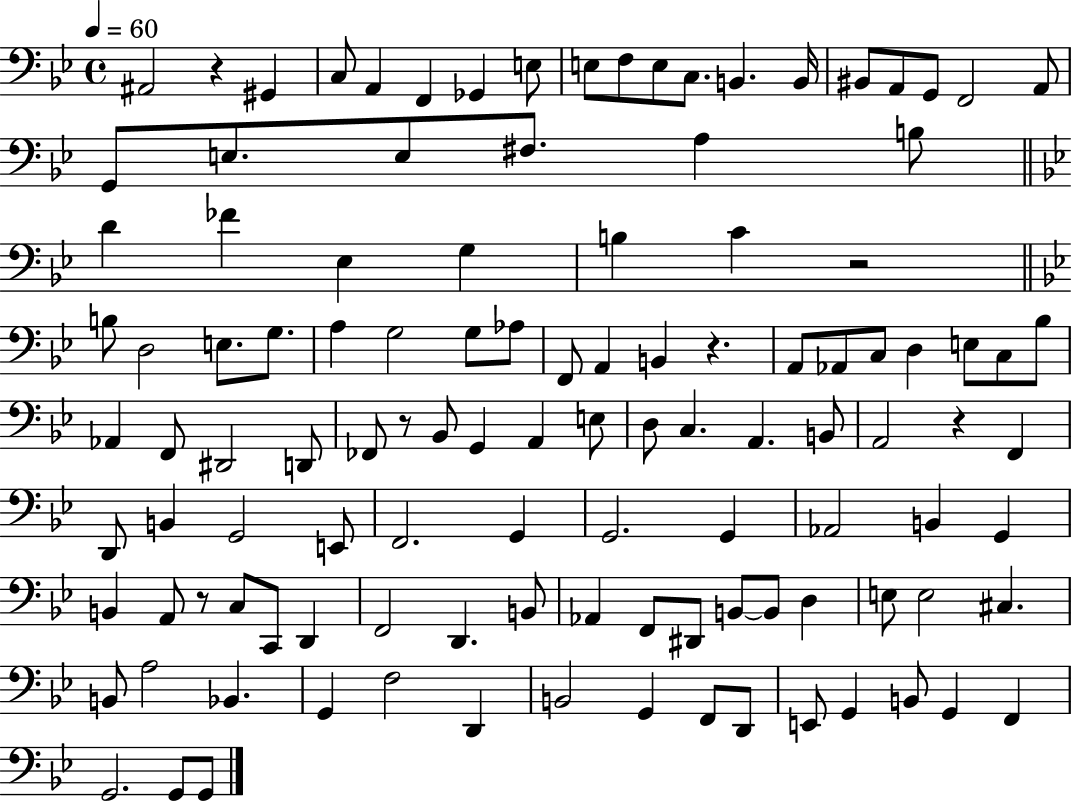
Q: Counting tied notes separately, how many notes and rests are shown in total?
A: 115